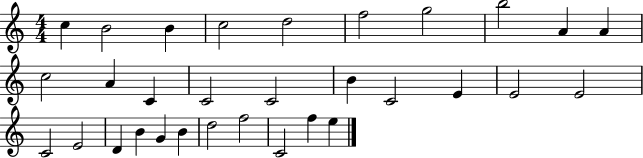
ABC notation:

X:1
T:
M:4/4
L:1/8
K:C
c2 B4 B2 | c4 d4 | f4 g4 | b4 A2 A2 |
c4 A2 C2 | C4 C4 | B2 C4 E2 | E4 E4 |
C4 E4 | D2 B2 G2 B2 | d4 f4 | C4 f2 e2 |]